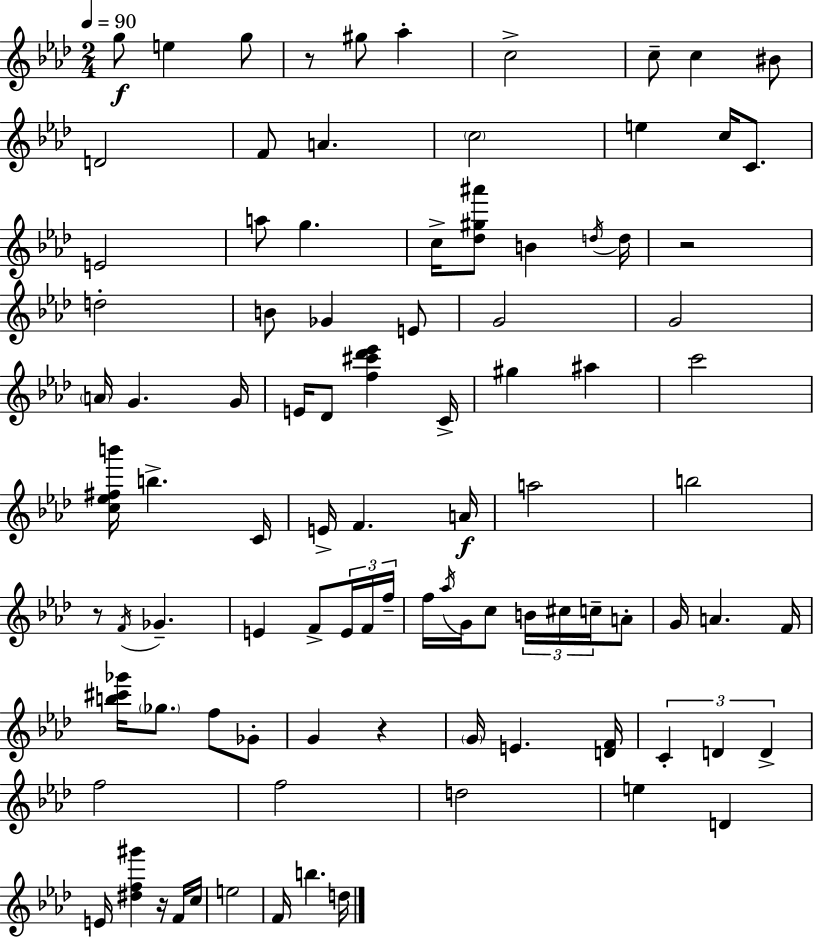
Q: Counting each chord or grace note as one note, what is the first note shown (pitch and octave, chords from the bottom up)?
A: G5